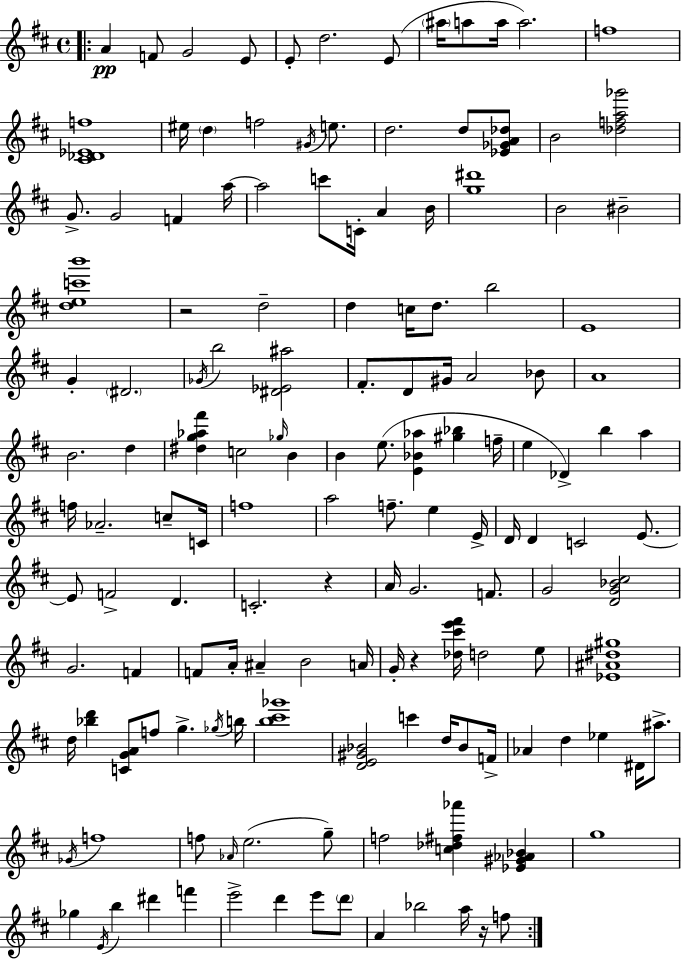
{
  \clef treble
  \time 4/4
  \defaultTimeSignature
  \key d \major
  \repeat volta 2 { \bar ".|:" a'4\pp f'8 g'2 e'8 | e'8-. d''2. e'8( | \parenthesize ais''16 a''8 a''16 a''2.) | f''1 | \break <cis' des' ees' f''>1 | eis''16 \parenthesize d''4 f''2 \acciaccatura { gis'16 } e''8. | d''2. d''8 <ees' ges' a' des''>8 | b'2 <des'' f'' a'' ges'''>2 | \break g'8.-> g'2 f'4 a''16~ | a''2 c'''8 c'16-. a'4 b'16 | <g'' dis'''>1 | b'2 bis'2-- | \break <d'' e'' c''' b'''>1 | r2 d''2-- | d''4 c''16 d''8. b''2 | e'1 | \break g'4-. \parenthesize dis'2. | \acciaccatura { ges'16 } b''2 <dis' ees' ais''>2 | fis'8.-. d'8 gis'16 a'2 bes'8 | a'1 | \break b'2. d''4 | <dis'' g'' aes'' fis'''>4 c''2 \grace { ges''16 } b'4 | b'4 e''8.( <e' bes' aes''>4 <gis'' bes''>4 f''16-- | e''4 des'4->) b''4 a''4 | \break f''16 aes'2.-- c''8-- c'16 | f''1 | a''2 f''8.-- e''4 e'16-> | d'16 d'4 c'2 e'8.~ | \break e'8 f'2-> d'4. | c'2.-. r4 | a'16 g'2. f'8. | g'2 <d' g' bes' cis''>2 | \break g'2. f'4 | f'8 a'16-. ais'4-- b'2 a'16 | g'16-. r4 <des'' cis''' e''' fis'''>16 d''2 e''8 | <ees' ais' dis'' gis''>1 | \break d''16 <bes'' d'''>4 <c' g' a'>8 f''8 g''4.-> \acciaccatura { ges''16 } b''16 | <b'' cis''' ges'''>1 | <d' e' gis' bes'>2 c'''4 d''16 bes'8 f'16-> | aes'4 d''4 ees''4 dis'16 ais''8.-> | \break \acciaccatura { ges'16 } f''1 | f''8 \grace { aes'16 }( e''2. g''8--) | f''2 <c'' des'' fis'' aes'''>4 <ees' gis' aes' bes'>4 | g''1 | \break ges''4 \acciaccatura { e'16 } b''4 dis'''4 f'''4 | e'''2-> d'''4 e'''8 \parenthesize d'''8 | a'4 bes''2 a''16 r16 f''8 | }
}